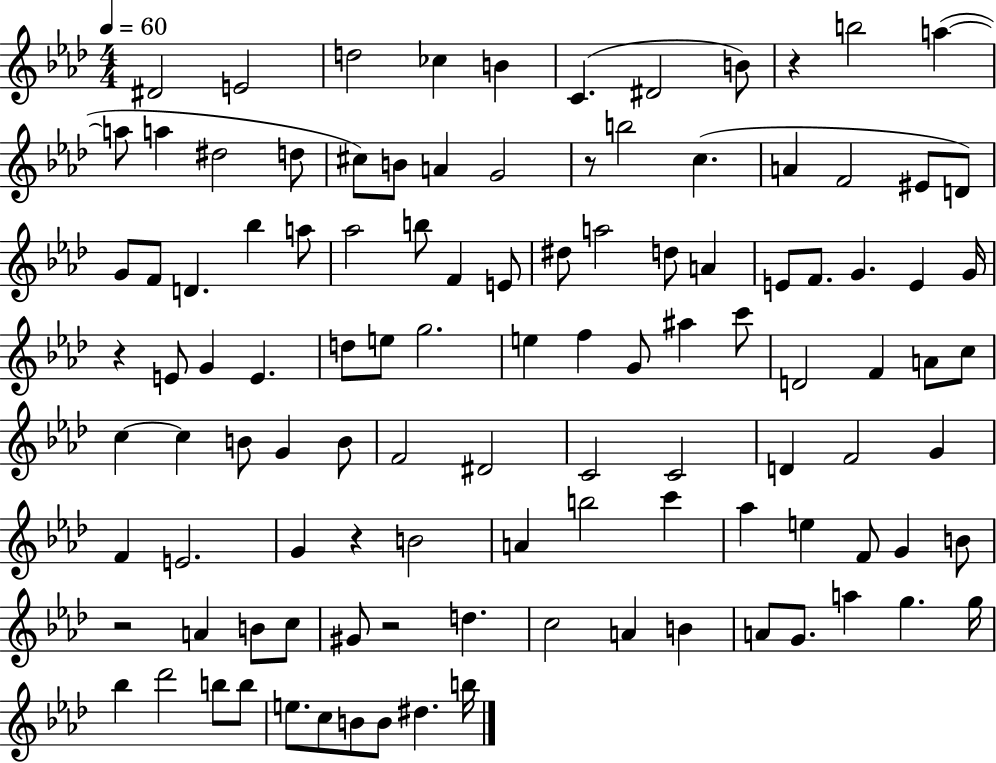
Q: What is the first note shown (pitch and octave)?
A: D#4